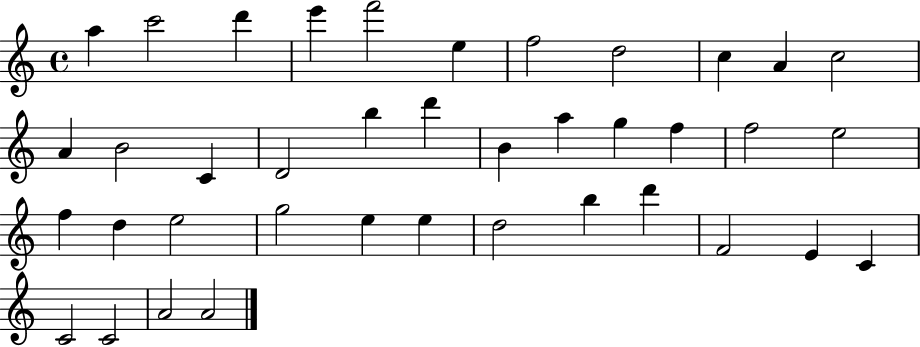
{
  \clef treble
  \time 4/4
  \defaultTimeSignature
  \key c \major
  a''4 c'''2 d'''4 | e'''4 f'''2 e''4 | f''2 d''2 | c''4 a'4 c''2 | \break a'4 b'2 c'4 | d'2 b''4 d'''4 | b'4 a''4 g''4 f''4 | f''2 e''2 | \break f''4 d''4 e''2 | g''2 e''4 e''4 | d''2 b''4 d'''4 | f'2 e'4 c'4 | \break c'2 c'2 | a'2 a'2 | \bar "|."
}